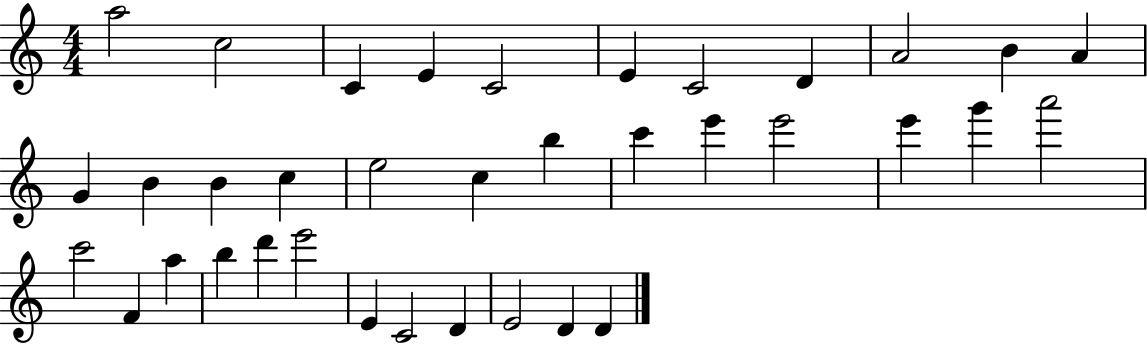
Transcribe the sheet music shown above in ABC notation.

X:1
T:
M:4/4
L:1/8
K:C
a4 c4 | C2 E2 C4 | E2 C4 D2 | A4 B2 A2 |
G2 B2 B2 c2 | e4 c2 b2 | c'2 e'2 e'4 | e'2 g'2 a'4 |
c'4 F2 a2 | b2 d'2 e'4 | E2 C4 D2 | E4 D2 D2 |]